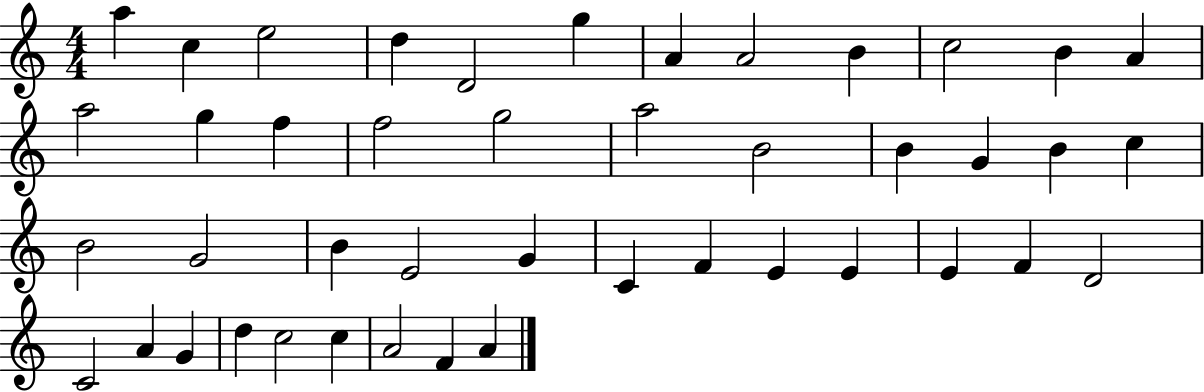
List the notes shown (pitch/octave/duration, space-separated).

A5/q C5/q E5/h D5/q D4/h G5/q A4/q A4/h B4/q C5/h B4/q A4/q A5/h G5/q F5/q F5/h G5/h A5/h B4/h B4/q G4/q B4/q C5/q B4/h G4/h B4/q E4/h G4/q C4/q F4/q E4/q E4/q E4/q F4/q D4/h C4/h A4/q G4/q D5/q C5/h C5/q A4/h F4/q A4/q